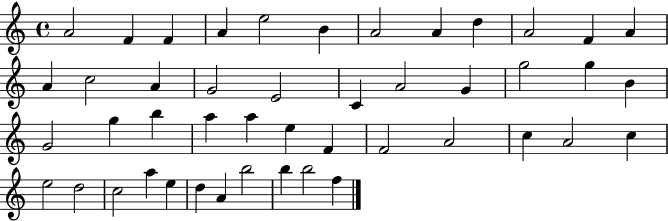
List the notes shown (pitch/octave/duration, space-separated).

A4/h F4/q F4/q A4/q E5/h B4/q A4/h A4/q D5/q A4/h F4/q A4/q A4/q C5/h A4/q G4/h E4/h C4/q A4/h G4/q G5/h G5/q B4/q G4/h G5/q B5/q A5/q A5/q E5/q F4/q F4/h A4/h C5/q A4/h C5/q E5/h D5/h C5/h A5/q E5/q D5/q A4/q B5/h B5/q B5/h F5/q